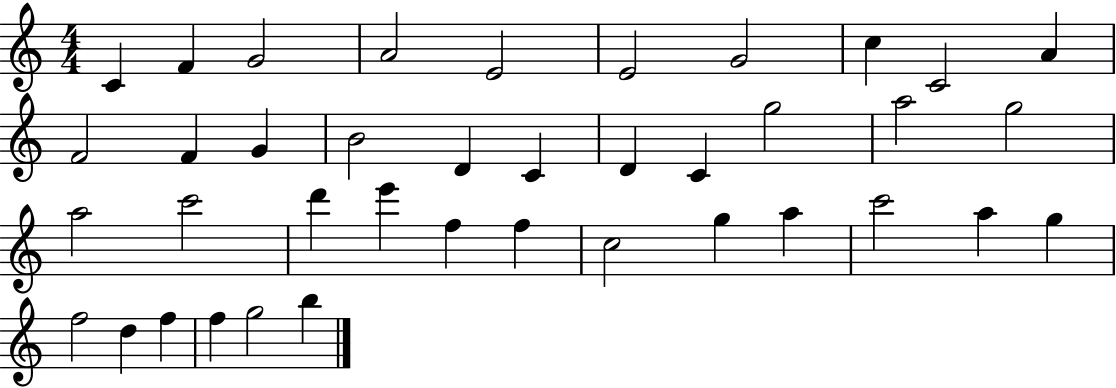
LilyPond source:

{
  \clef treble
  \numericTimeSignature
  \time 4/4
  \key c \major
  c'4 f'4 g'2 | a'2 e'2 | e'2 g'2 | c''4 c'2 a'4 | \break f'2 f'4 g'4 | b'2 d'4 c'4 | d'4 c'4 g''2 | a''2 g''2 | \break a''2 c'''2 | d'''4 e'''4 f''4 f''4 | c''2 g''4 a''4 | c'''2 a''4 g''4 | \break f''2 d''4 f''4 | f''4 g''2 b''4 | \bar "|."
}